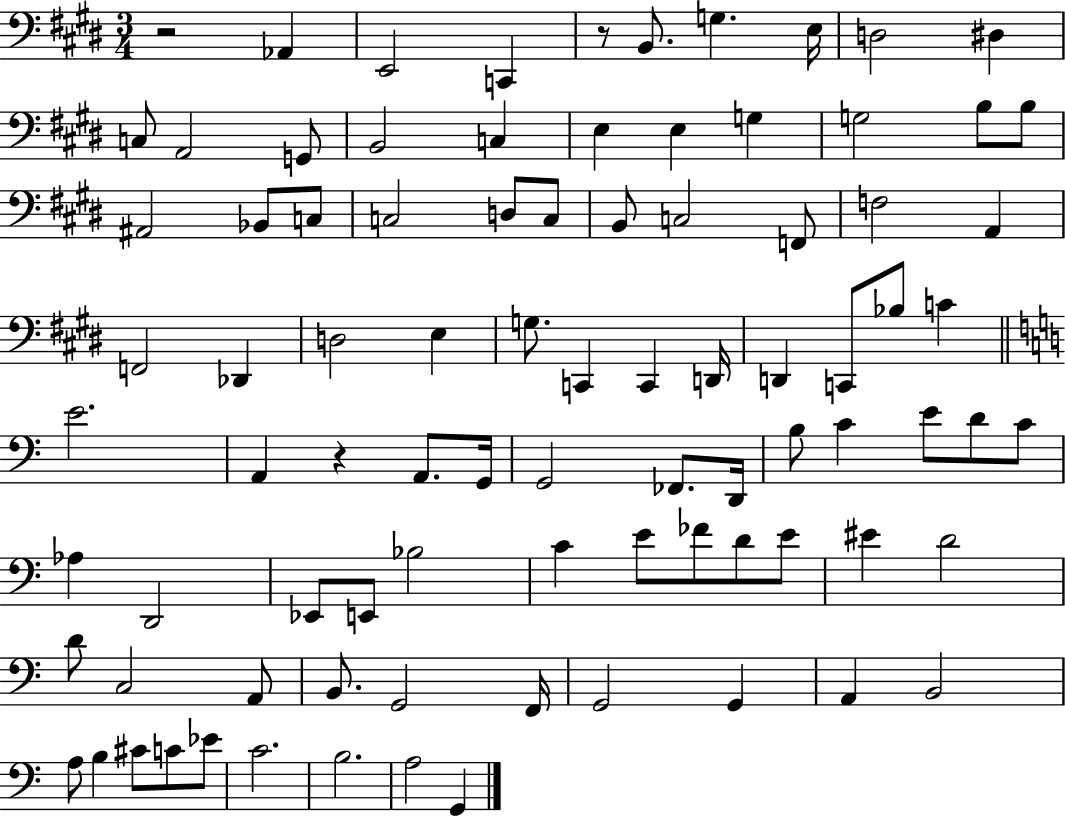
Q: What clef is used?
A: bass